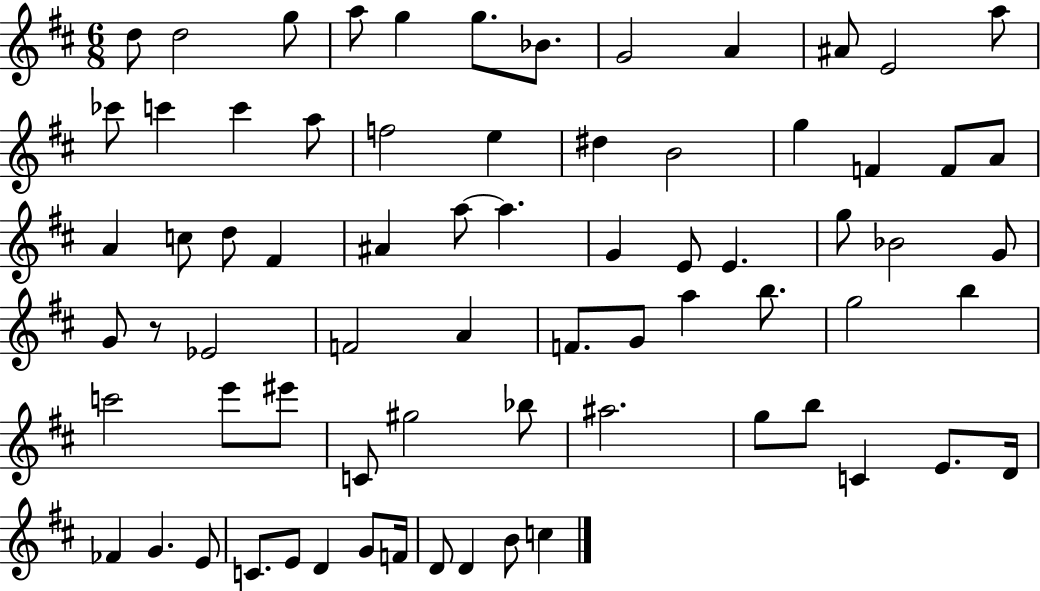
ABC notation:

X:1
T:
M:6/8
L:1/8
K:D
d d4 g | a g2 g3/2 _B3/2 | G4 A2 | ^A E4 =a |
_c' =c'2 =c'2 a | =f4 e2 | ^d2 B4 | g2 =F2 =F A |
A2 =c d F2 | ^A2 =a- =a3 | G2 E E3 | g _B4 G |
G z _E4 | =F4 A2 | =F3/2 G a2 b3/2 | g4 b2 |
=c'4 e' ^e' | =C ^g4 _b | ^a6 | g b =C2 E3/2 D/2 |
_F2 G3 E | =C3/2 E D2 G =F/2 | D D2 B =c2 |]